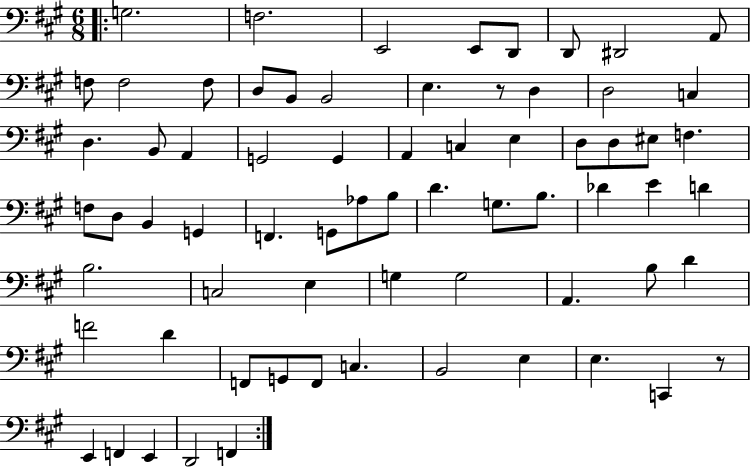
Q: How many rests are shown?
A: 2